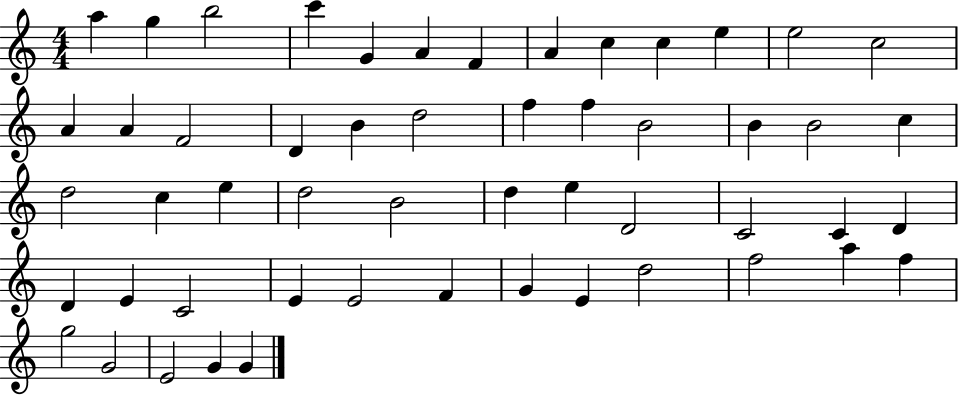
A5/q G5/q B5/h C6/q G4/q A4/q F4/q A4/q C5/q C5/q E5/q E5/h C5/h A4/q A4/q F4/h D4/q B4/q D5/h F5/q F5/q B4/h B4/q B4/h C5/q D5/h C5/q E5/q D5/h B4/h D5/q E5/q D4/h C4/h C4/q D4/q D4/q E4/q C4/h E4/q E4/h F4/q G4/q E4/q D5/h F5/h A5/q F5/q G5/h G4/h E4/h G4/q G4/q